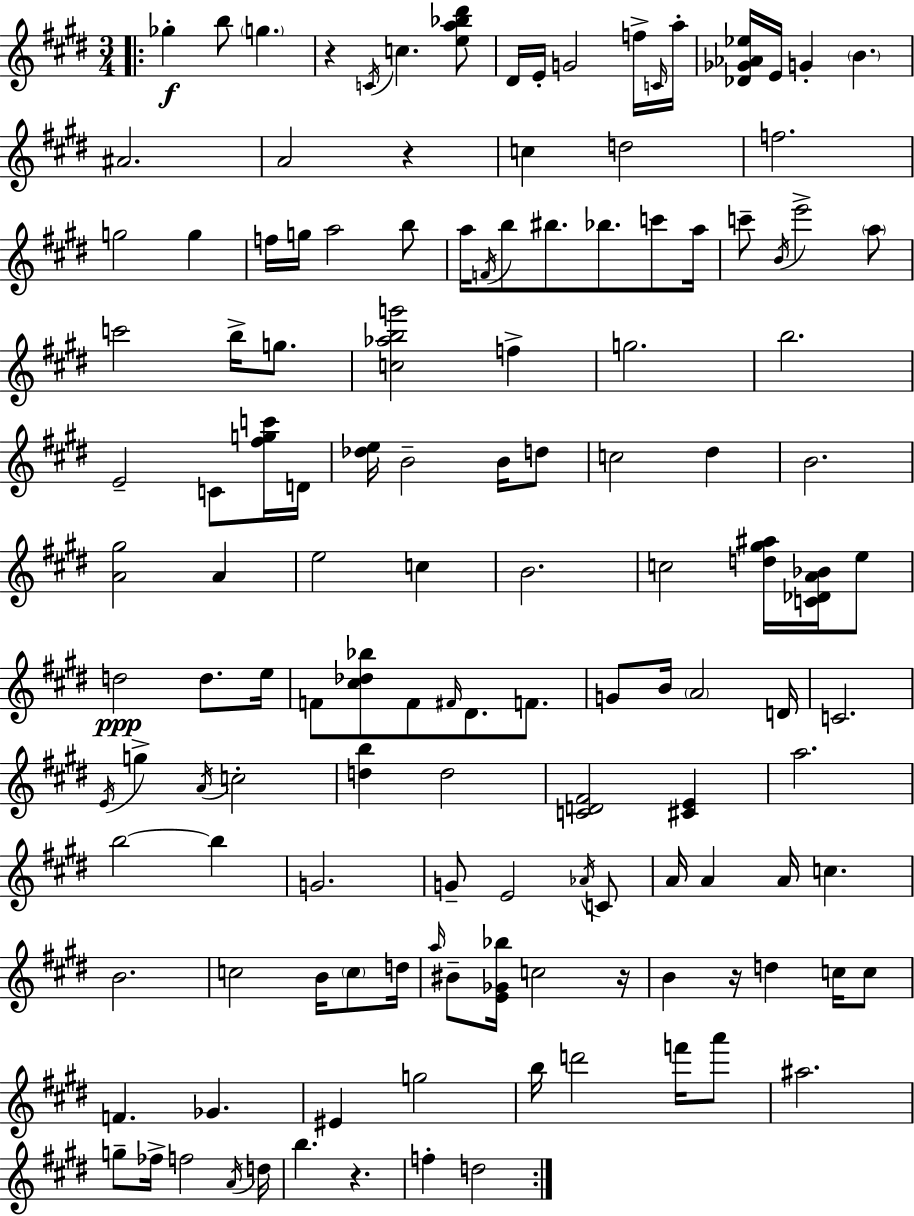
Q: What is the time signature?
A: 3/4